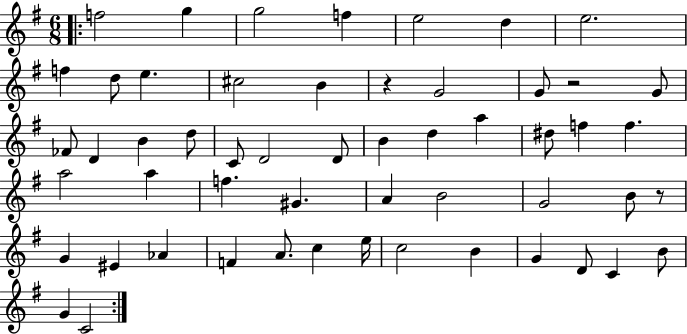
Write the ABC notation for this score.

X:1
T:
M:6/8
L:1/8
K:G
|: =f4 g2 | g4 =f2 | e4 d2 | e6 |
=f2 d e3 | ^c4 B2 | z2 G4 | G z4 G |
_F D2 B2 d | C D4 D | B2 d2 a2 | ^d =f2 =f3 |
a4 a2 | =f3 ^G3 | A2 B4 | G4 B z |
G2 ^E2 _A2 | =F2 A3/2 c2 e/2 | c4 B2 | G2 D C2 B |
G2 C4 :|